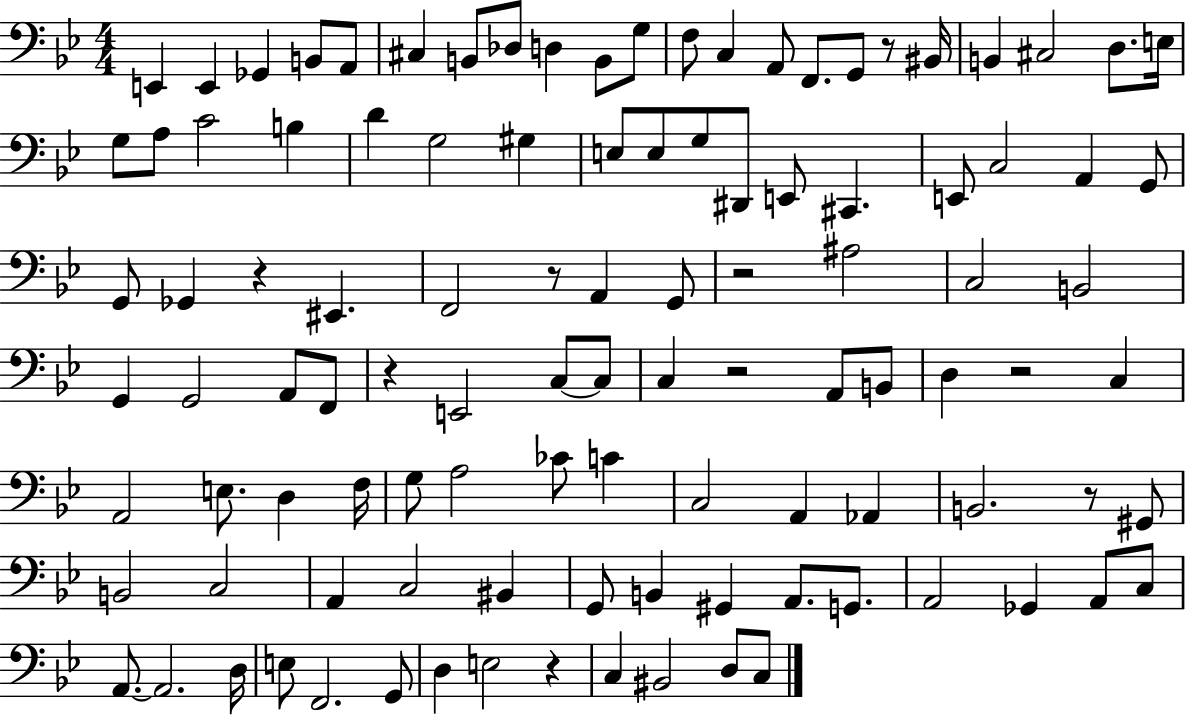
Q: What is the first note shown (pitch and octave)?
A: E2